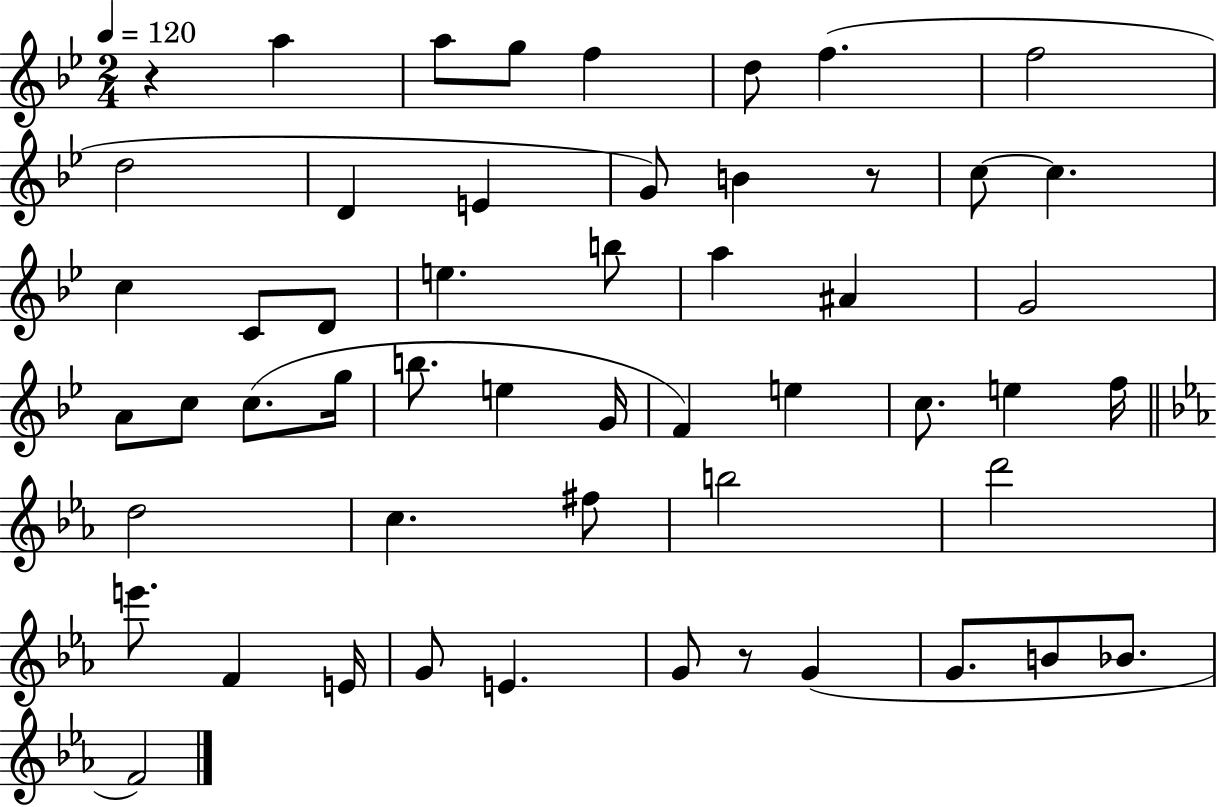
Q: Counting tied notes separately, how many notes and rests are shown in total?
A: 53